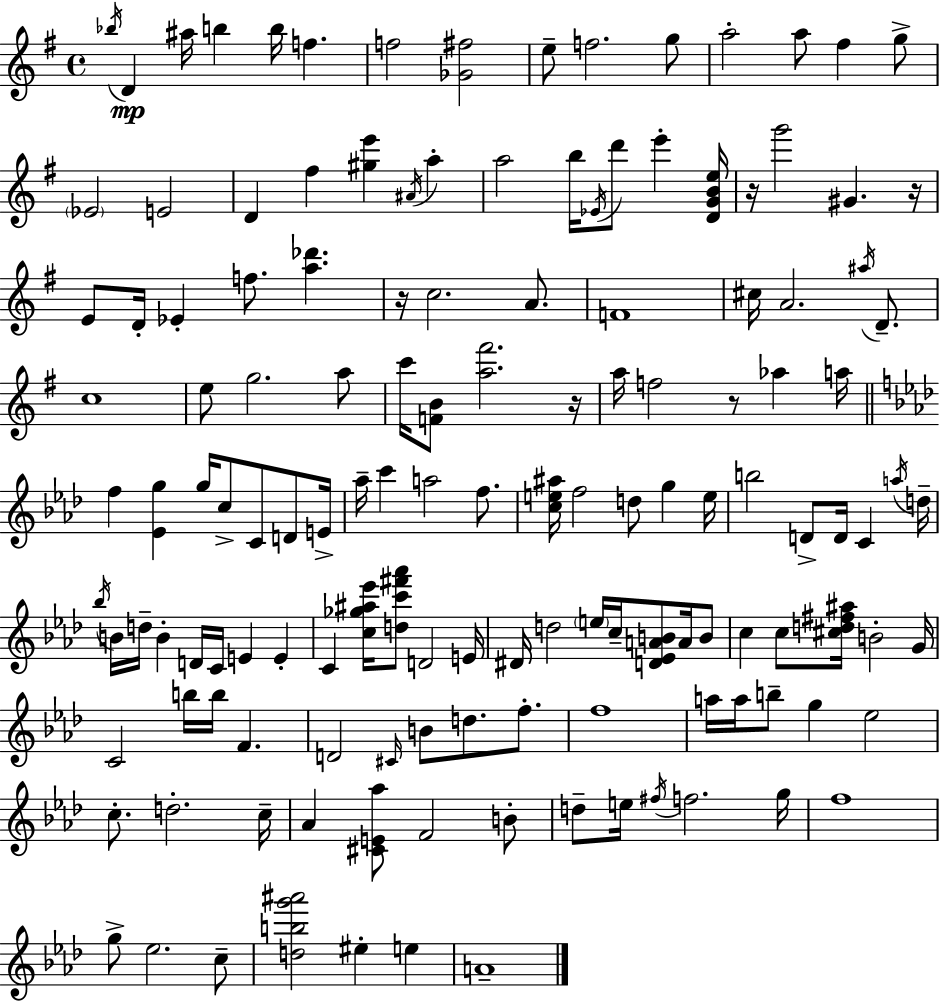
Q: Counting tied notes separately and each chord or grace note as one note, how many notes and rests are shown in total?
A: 140